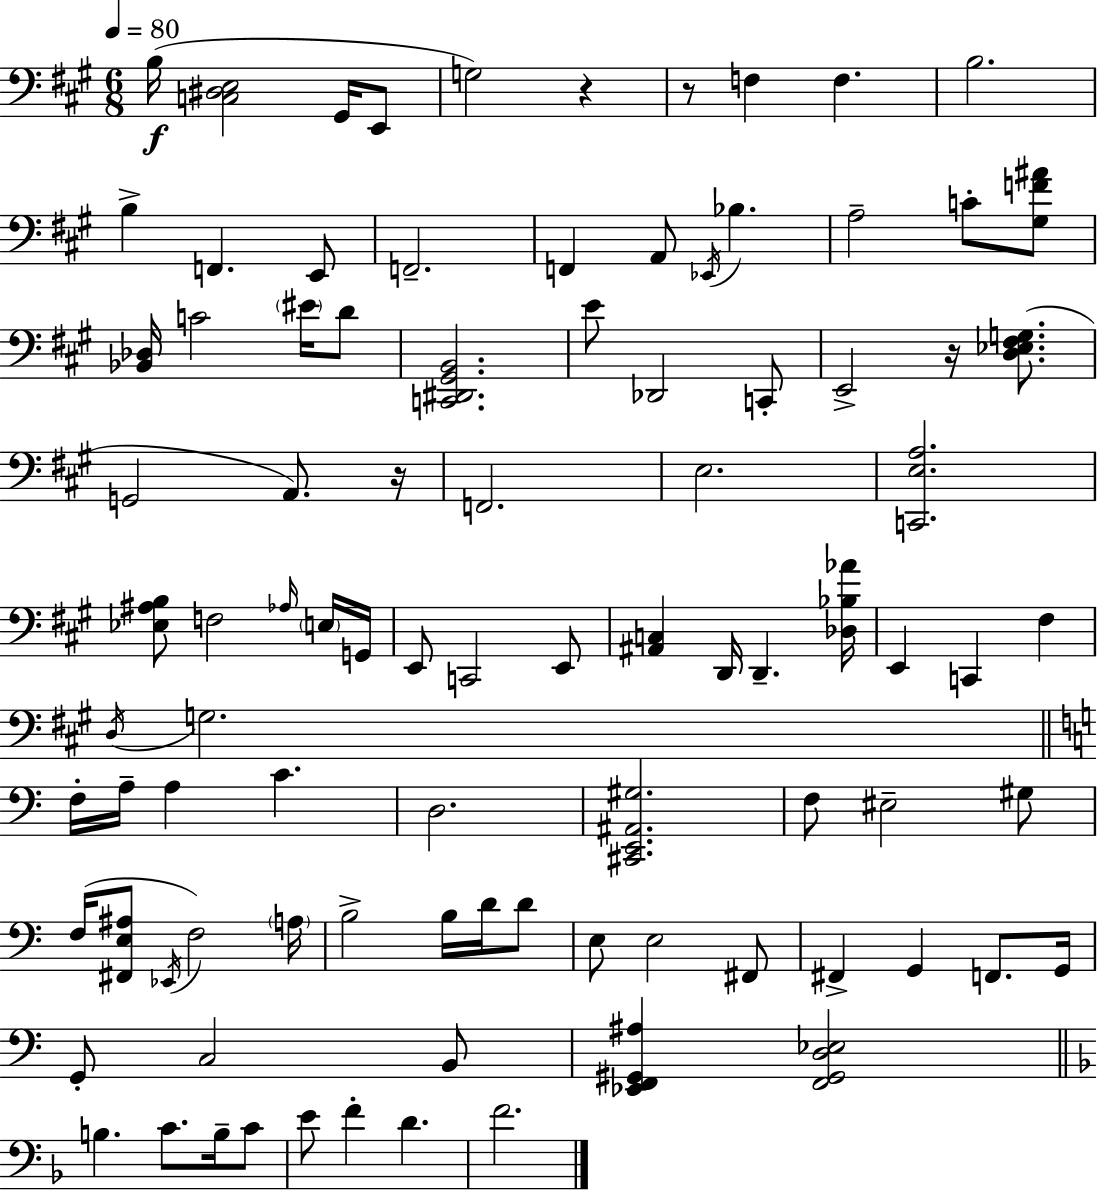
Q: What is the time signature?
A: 6/8